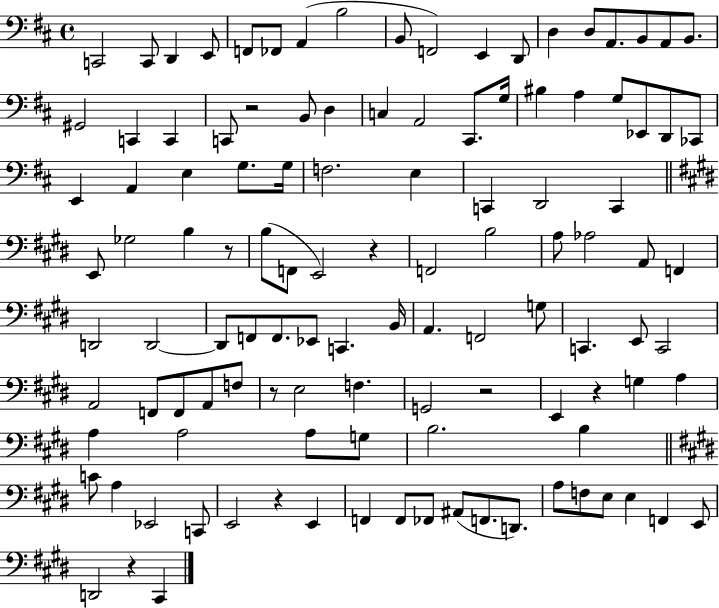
X:1
T:
M:C
L:1/8
K:D clef=bass
=C,,4 =C,, D,,2 E,, | =F,, _F,, (A,,2 B,4 | B,, =F,,4) E,,2 D,, | D,2 D, A,,3/2 B,, A,, B,,3/2 |
^G,,4 =C,,2 =C,,2 | =C,, z4 B,, D,2 | =C,2 A,,4 ^C,,3/2 G,/2 | ^B,2 A,2 G, _E,, D,, _C,, |
E,,2 A,,2 E,2 G,3/2 G,/2 | =F,6 E,2 | =C,,2 D,,4 =C,,2 ||
K:E clef=bass
E,, _G,4 B,2 z | (B, =F,, E,,4) z2 | =F,,4 B,4 | A, _A,4 =A,, =F,,2 |
=D,,4 =D,,4- | =D,, =F,, =F,,3/2 _E,, =C,,3 B,,/2 | A,,3 =F,,4 =G, | =C,,3 E,, =C,,4 |
A,,4 =F,, =F,, A,, =F, | z E,4 =F,3 | =G,,4 z4 | E,,2 z2 =G,2 A,2 |
A,2 A,4 A, =G, | B,6 B,2 ||
K:E clef=bass
=C A,2 _E,,4 =C,, | E,,4 z2 E,,2 | =F,,2 =F,, _F,, (^A,, =F,,3/2 =D,,3/2) | A, =F, E, E,2 =F,,2 E,, |
=D,,4 z2 C,,2 |]